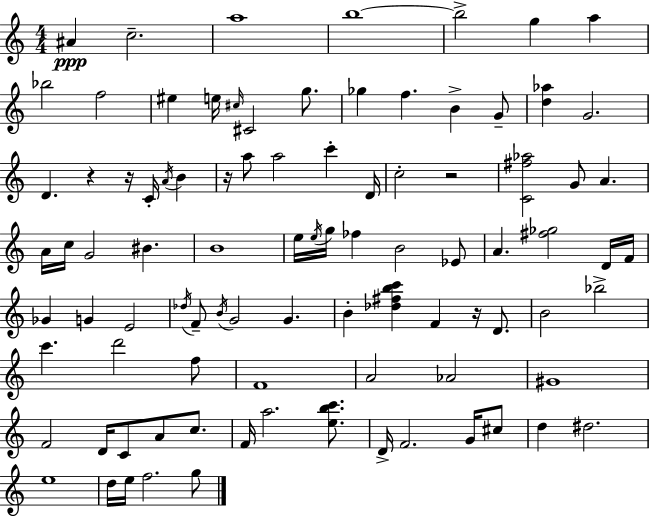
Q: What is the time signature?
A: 4/4